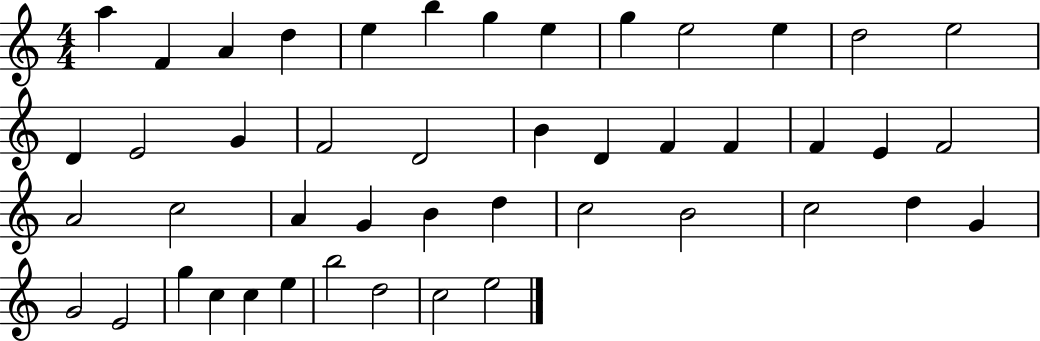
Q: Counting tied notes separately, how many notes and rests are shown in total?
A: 46